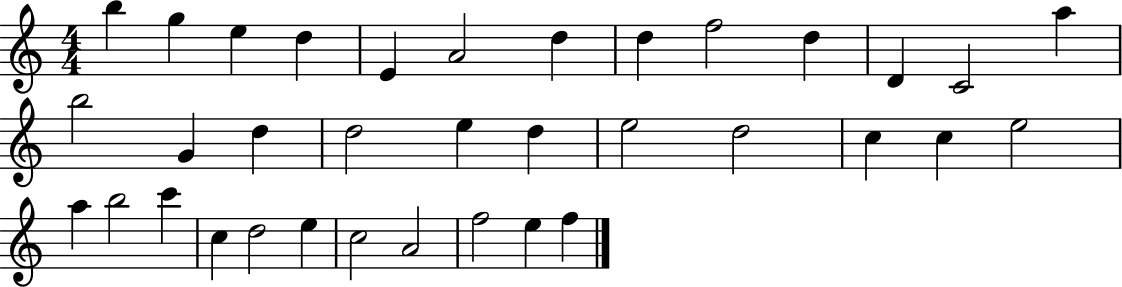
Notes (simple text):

B5/q G5/q E5/q D5/q E4/q A4/h D5/q D5/q F5/h D5/q D4/q C4/h A5/q B5/h G4/q D5/q D5/h E5/q D5/q E5/h D5/h C5/q C5/q E5/h A5/q B5/h C6/q C5/q D5/h E5/q C5/h A4/h F5/h E5/q F5/q